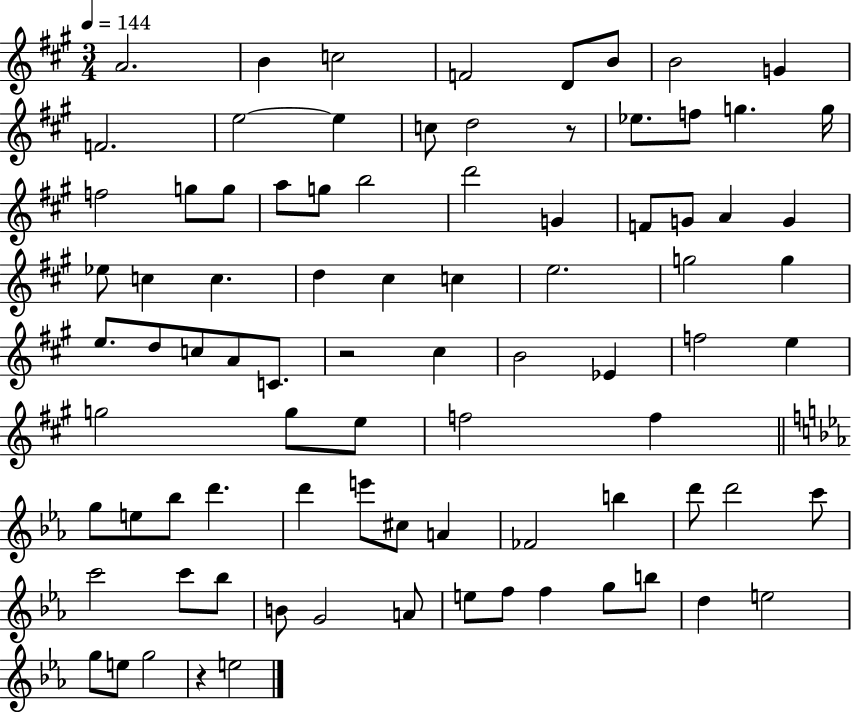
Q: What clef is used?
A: treble